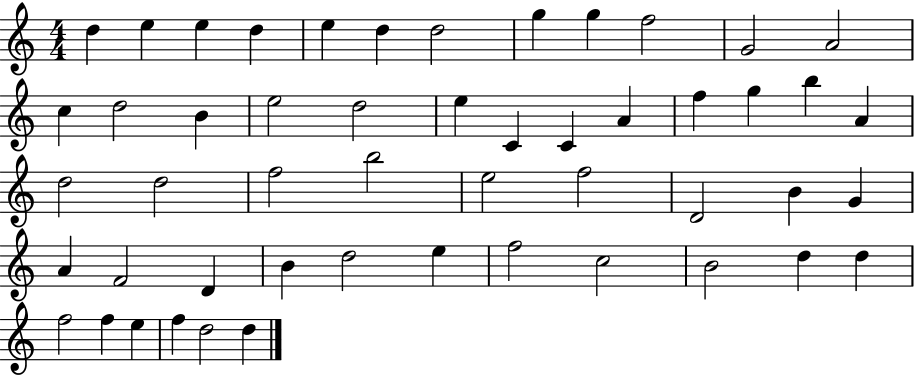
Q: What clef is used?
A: treble